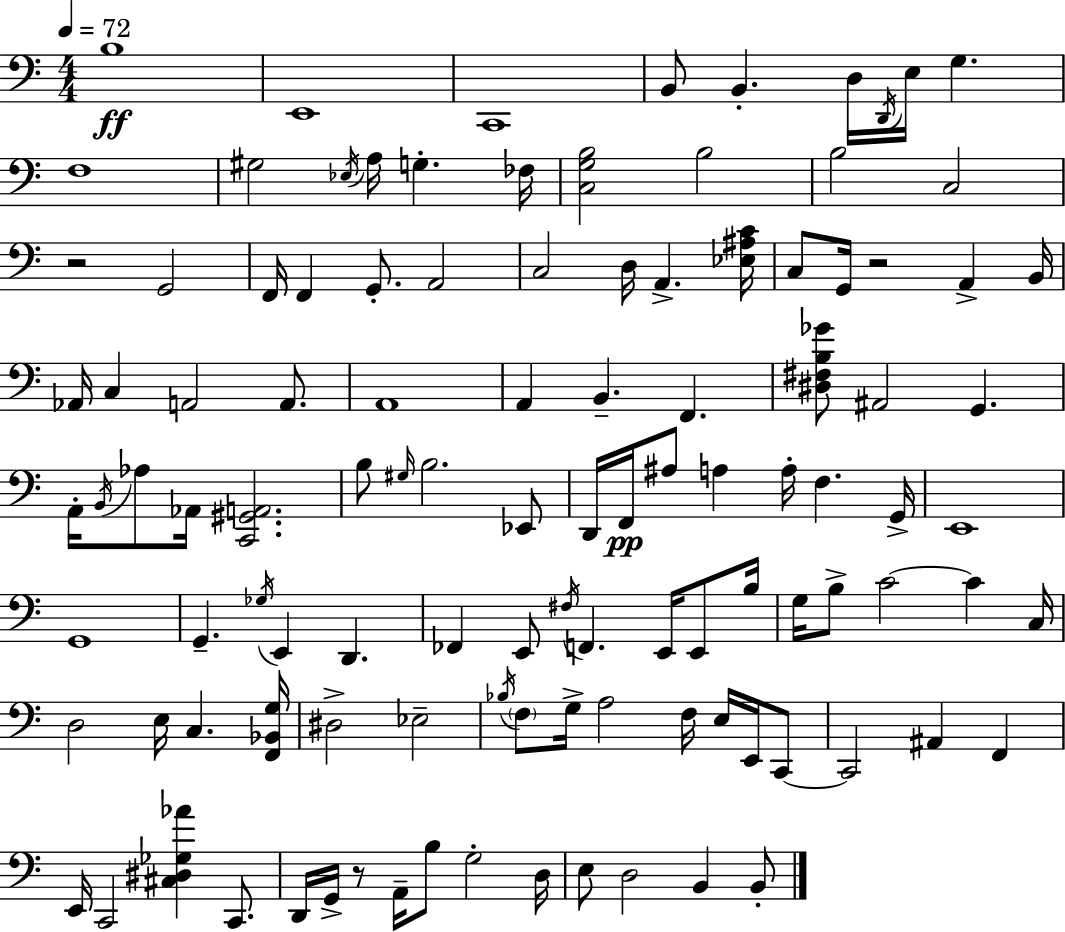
B3/w E2/w C2/w B2/e B2/q. D3/s {D2/s} E3/s G3/q. F3/w G#3/h {Eb3/s} A3/s G3/q. Fb3/s [C3,G3,B3]/h B3/h B3/h C3/h R/h G2/h F2/s F2/q G2/e. A2/h C3/h D3/s A2/q. [Eb3,A#3,C4]/s C3/e G2/s R/h A2/q B2/s Ab2/s C3/q A2/h A2/e. A2/w A2/q B2/q. F2/q. [D#3,F#3,B3,Gb4]/e A#2/h G2/q. A2/s {B2/s} Ab3/e Ab2/s [C2,G#2,A2]/h. B3/e {G#3/s} B3/h. Eb2/e D2/s F2/s A#3/e A3/q A3/s F3/q. G2/s E2/w G2/w G2/q. {Gb3/s} E2/q D2/q. Fb2/q E2/e {F#3/s} F2/q. E2/s E2/e B3/s G3/s B3/e C4/h C4/q C3/s D3/h E3/s C3/q. [F2,Bb2,G3]/s D#3/h Eb3/h {Bb3/s} F3/e G3/s A3/h F3/s E3/s E2/s C2/e C2/h A#2/q F2/q E2/s C2/h [C#3,D#3,Gb3,Ab4]/q C2/e. D2/s G2/s R/e A2/s B3/e G3/h D3/s E3/e D3/h B2/q B2/e